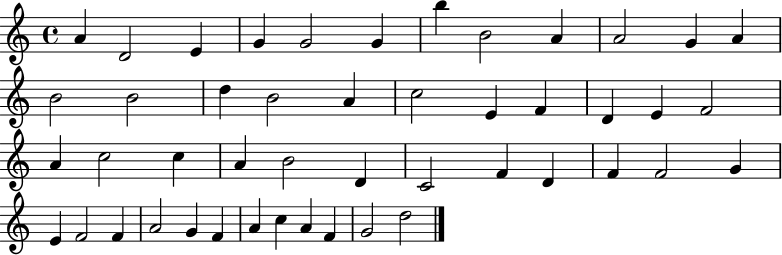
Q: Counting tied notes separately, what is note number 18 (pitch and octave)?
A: C5